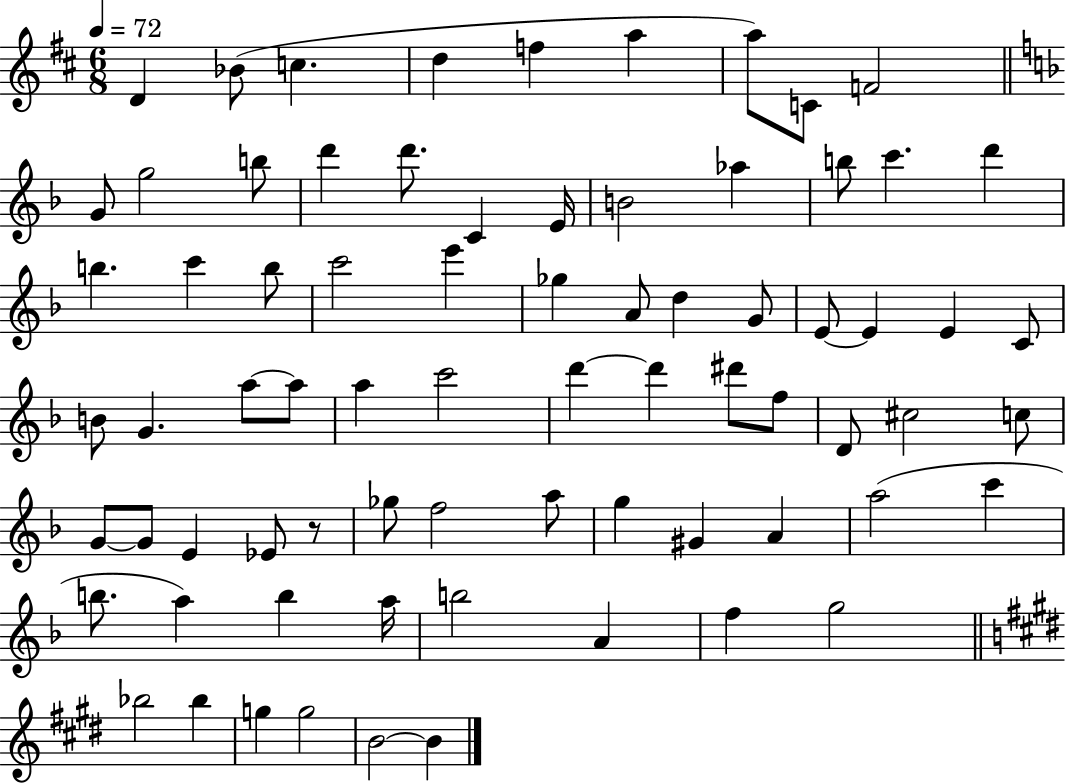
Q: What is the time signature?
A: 6/8